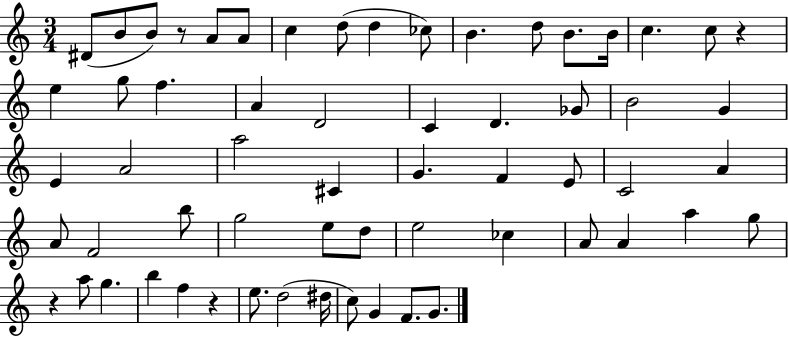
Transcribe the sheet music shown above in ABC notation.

X:1
T:
M:3/4
L:1/8
K:C
(^D B B) z A A | c2 (d d2 _c) | B3 d B3/2 B/2 | c3 c z2 |
e2 g f3 | A2 D4 | C2 D3 _G | B4 G2 |
E2 A4 | a4 ^C2 | G3 F2 E | C4 A2 |
A F4 b | g4 e d | e4 _c2 | A A2 a2 g |
z2 a g3 | b2 f2 z2 | e3/2 (d4 ^d/2 | c) G2 F3/2 G3/2 |]